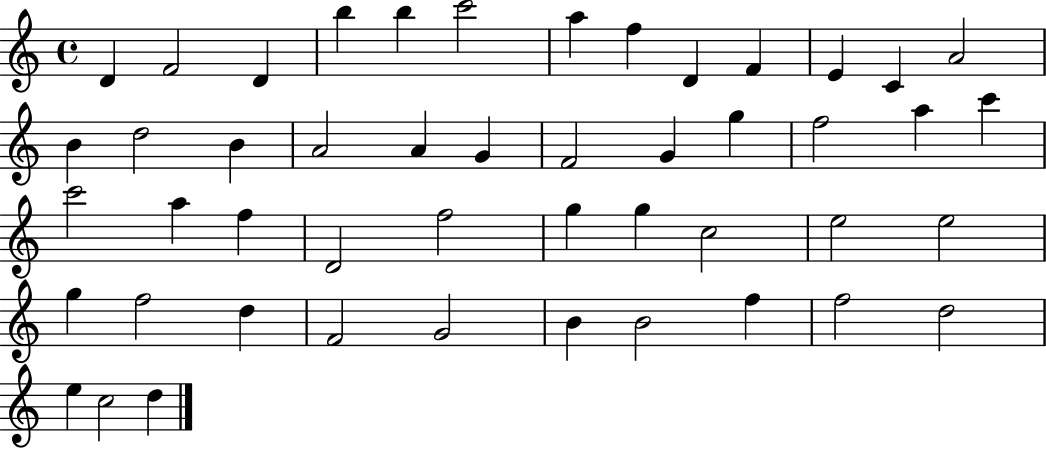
X:1
T:
M:C
L:1/8
K:C
D2 F4 D2 | b2 b2 c'4 | a2 f2 D2 F2 | E2 C2 A4 |
B2 d4 B2 | A4 A2 G2 | F4 G2 g2 | f4 a2 c'2 |
c'4 a2 f2 | D4 f4 | g2 g2 c4 | e4 e4 |
g2 f4 d2 | F4 G4 | B2 B4 f2 | f4 d4 |
e2 c4 d2 |]